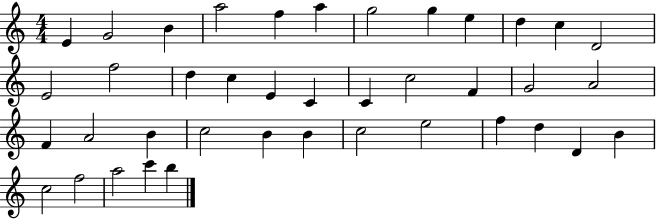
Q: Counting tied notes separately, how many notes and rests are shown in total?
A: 40